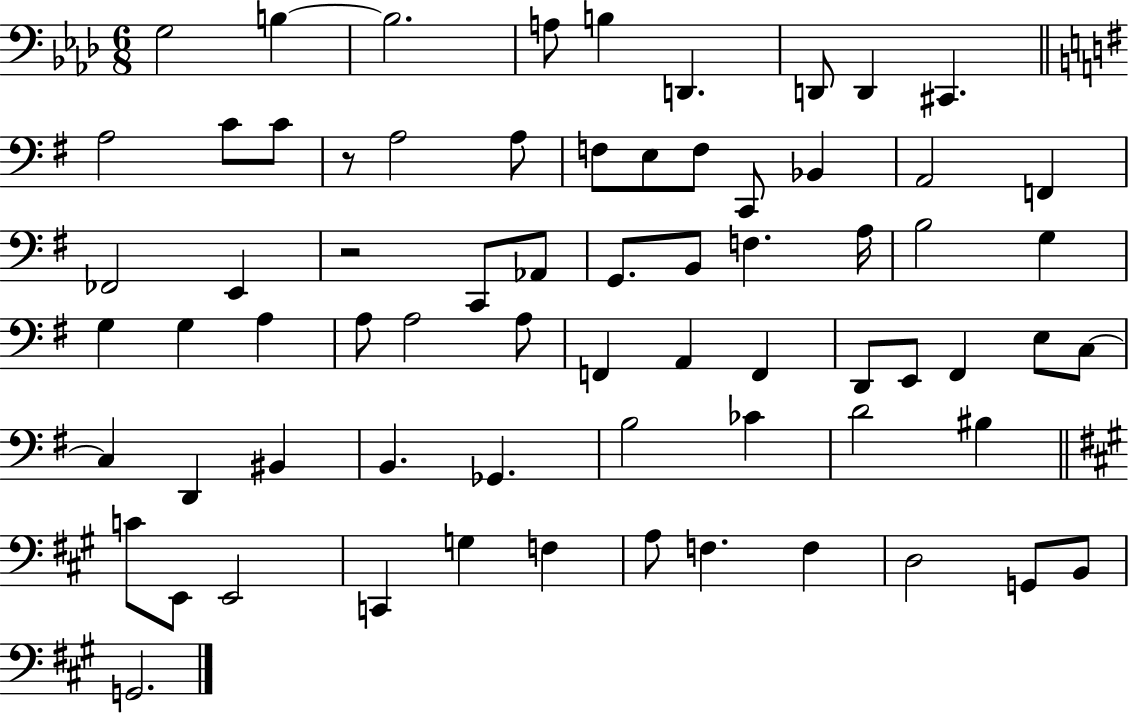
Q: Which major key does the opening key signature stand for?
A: Ab major